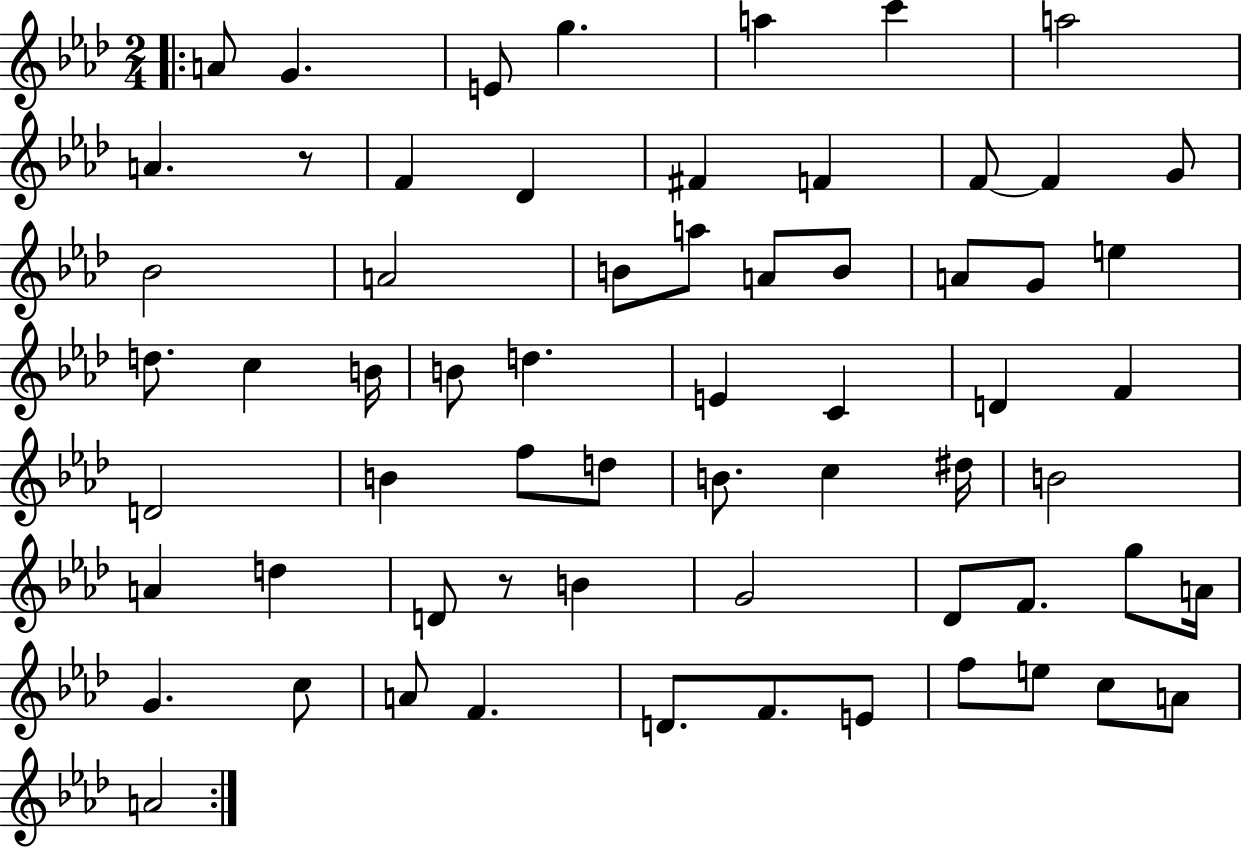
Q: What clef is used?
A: treble